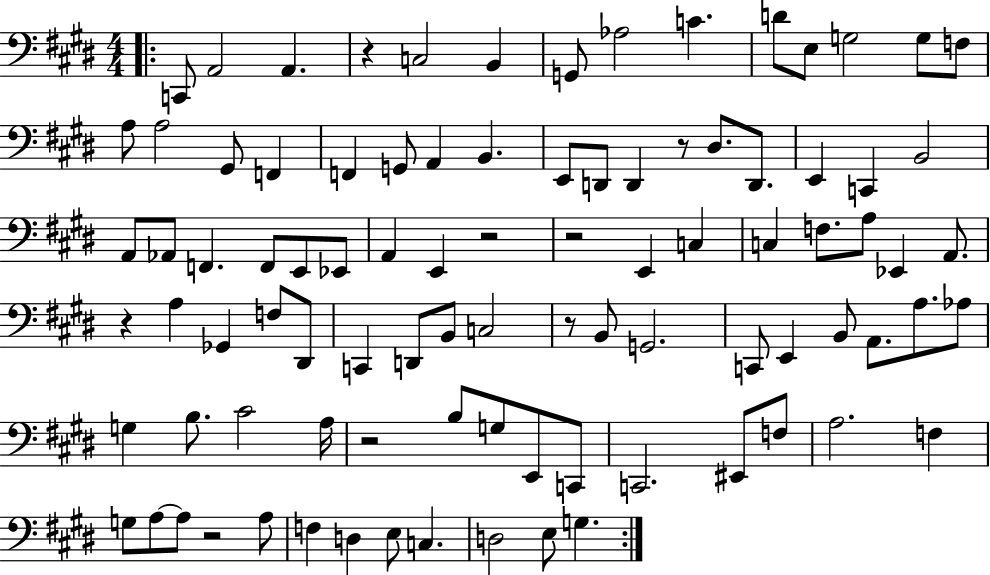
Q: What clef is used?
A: bass